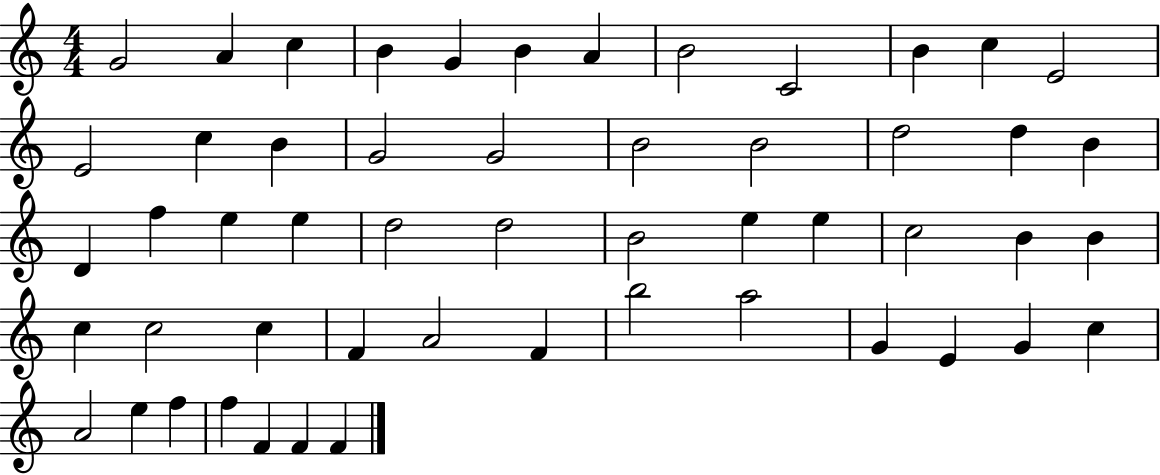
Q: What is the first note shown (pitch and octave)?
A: G4